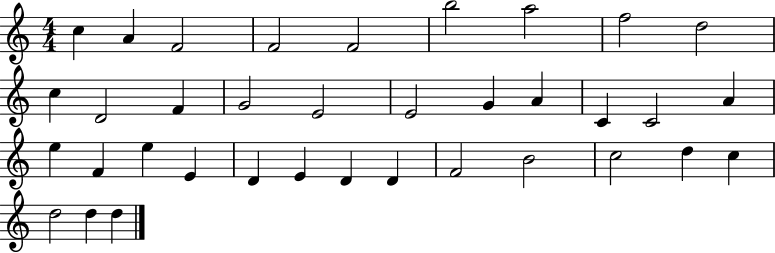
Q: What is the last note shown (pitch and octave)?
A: D5